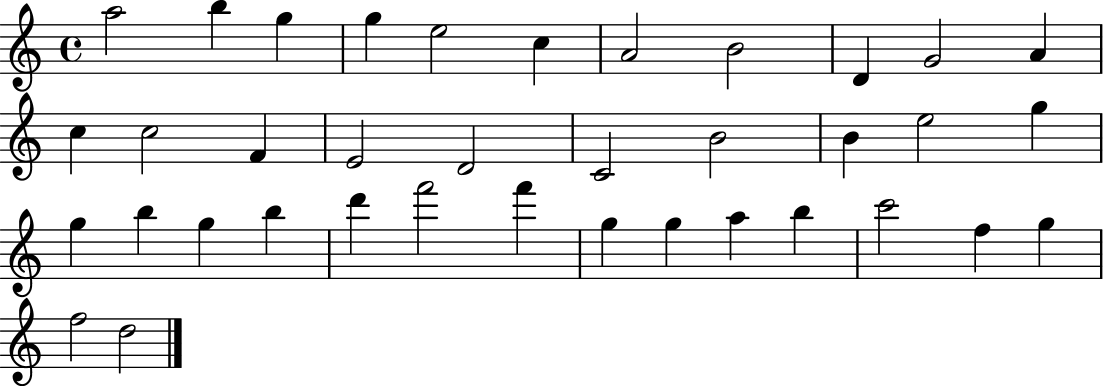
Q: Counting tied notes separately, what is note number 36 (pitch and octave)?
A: F5